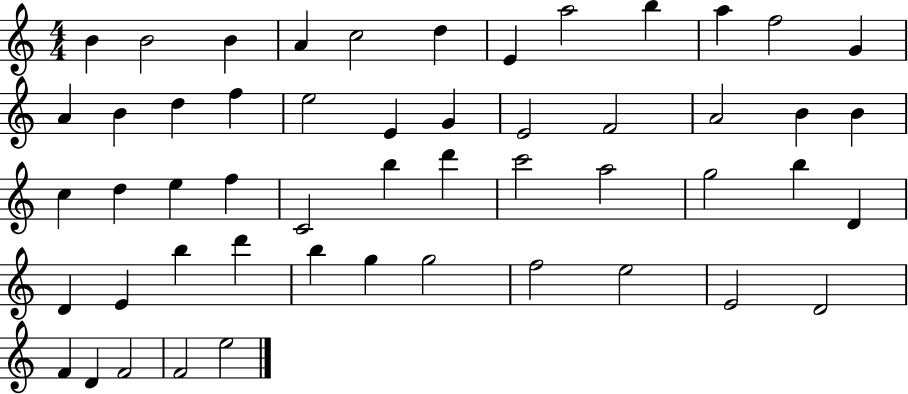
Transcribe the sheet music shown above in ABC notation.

X:1
T:
M:4/4
L:1/8
K:C
B2 B4 B2 | A2 c4 d2 | E2 a4 b2 | a2 f4 G2 |
A2 B2 d2 f2 | e4 E2 G2 | E4 F4 | A4 B2 B2 |
c2 d2 e2 f2 | C4 b2 d'2 | c'4 a4 | g4 b2 D2 |
D2 E2 b2 d'2 | b2 g2 g4 | f4 e4 | E4 D4 |
F2 D2 F4 | F4 e4 |]